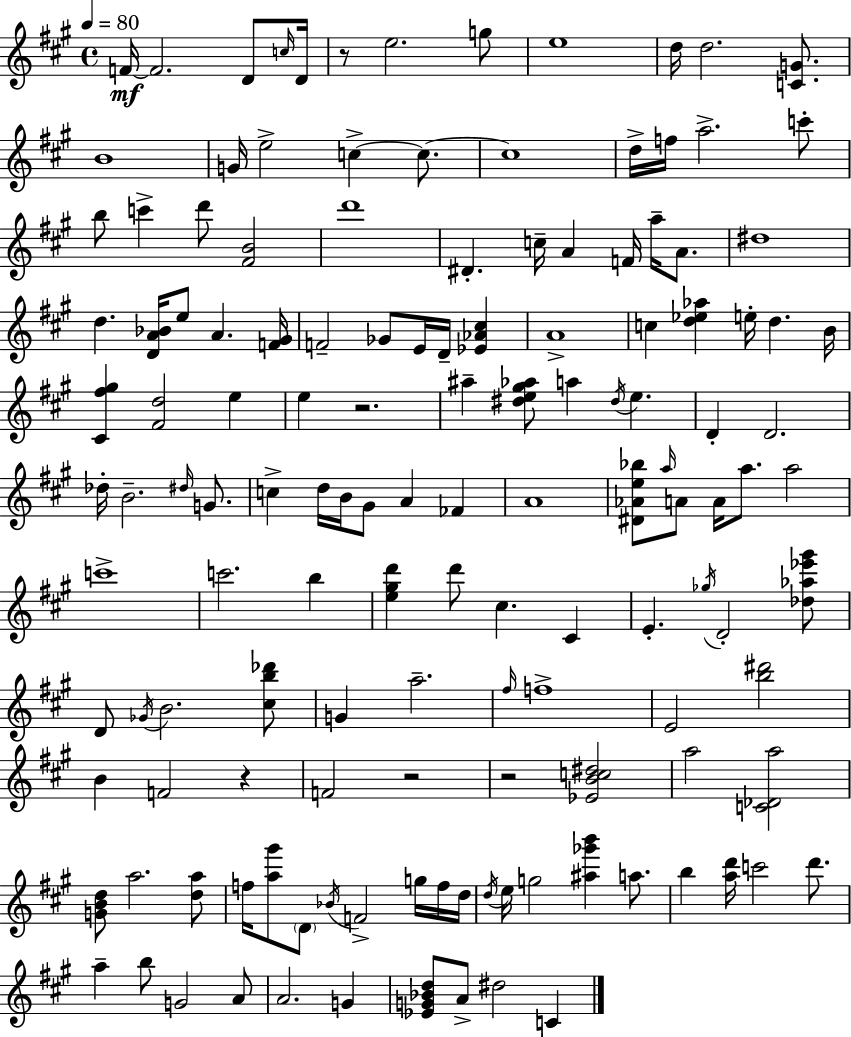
F4/s F4/h. D4/e {C5/s} D4/s R/e E5/h. G5/e E5/w D5/s D5/h. [C4,G4]/e. B4/w G4/s E5/h C5/q C5/e. C5/w D5/s F5/s A5/h. C6/e B5/e C6/q D6/e [F#4,B4]/h D6/w D#4/q. C5/s A4/q F4/s A5/s A4/e. D#5/w D5/q. [D4,A4,Bb4]/s E5/e A4/q. [F4,G#4]/s F4/h Gb4/e E4/s D4/s [Eb4,Ab4,C#5]/q A4/w C5/q [D5,Eb5,Ab5]/q E5/s D5/q. B4/s [C#4,F#5,G#5]/q [F#4,D5]/h E5/q E5/q R/h. A#5/q [D#5,E5,G#5,Ab5]/e A5/q {D#5/s} E5/q. D4/q D4/h. Db5/s B4/h. {D#5/s} G4/e. C5/q D5/s B4/s G#4/e A4/q Fb4/q A4/w [D#4,Ab4,E5,Bb5]/e {A5/s} A4/e A4/s A5/e. A5/h C6/w C6/h. B5/q [E5,G#5,D6]/q D6/e C#5/q. C#4/q E4/q. {Gb5/s} D4/h [Db5,Ab5,Eb6,G#6]/e D4/e {Gb4/s} B4/h. [C#5,B5,Db6]/e G4/q A5/h. {F#5/s} F5/w E4/h [B5,D#6]/h B4/q F4/h R/q F4/h R/h R/h [Eb4,B4,C5,D#5]/h A5/h [C4,Db4,A5]/h [G4,B4,D5]/e A5/h. [D5,A5]/e F5/s [A5,G#6]/e D4/e {Bb4/s} F4/h G5/s F5/s D5/s {D5/s} E5/s G5/h [A#5,Gb6,B6]/q A5/e. B5/q [A5,D6]/s C6/h D6/e. A5/q B5/e G4/h A4/e A4/h. G4/q [Eb4,G4,Bb4,D5]/e A4/e D#5/h C4/q